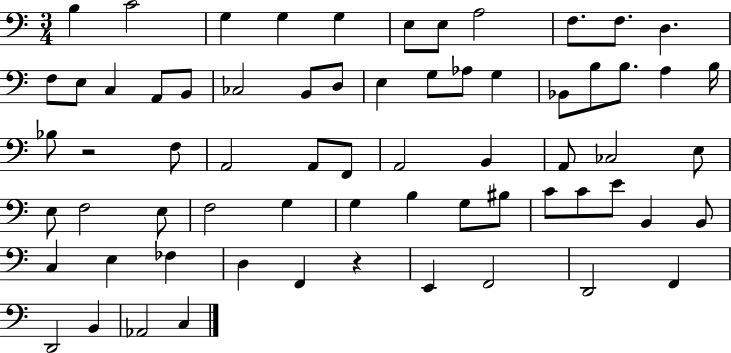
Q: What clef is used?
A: bass